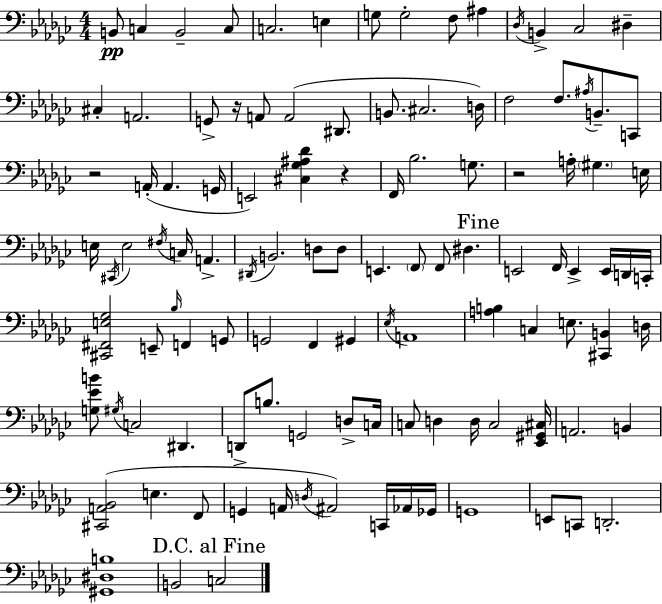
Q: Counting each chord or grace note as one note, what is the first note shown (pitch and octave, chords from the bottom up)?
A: B2